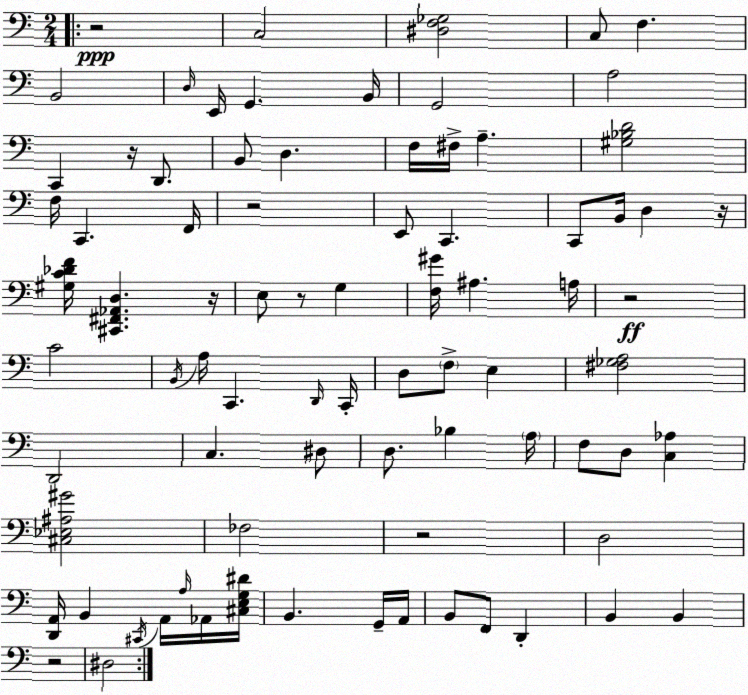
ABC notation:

X:1
T:
M:2/4
L:1/8
K:Am clef=bass
|: !ppp!z4 | C,4 | [^D,F,_G,]4 | C, F,3 |
B,,4 | {D,/2} E,,/2 G,,3 B,,/2 | G,,4 | A,4 |
C,,2 z/2 D,,3/2 | B,, D,3 | F,/2 !accent!^F,/2 !tenuto!A,3 | [^G,_B,D]4 |
F,/2 C,,3 F,,/2 | z4 | E,, C,,3 | C,, B,,/2 D,2 z/2 |
[^G,C_DF]/2 [^C,,^F,,_A,,=D,]3 z/2 | E, z G,2 | [F,^G]/2 ^A,3 =A,/2 | !ff!z4 |
C4 | {/B,,/2} A,/2 C,,3 {D,,/2} .C,,/2 | D, !accent!F, E,2 | [^F,_G,A,]4 |
D,,4 | C,3 ^D, | D,3/2 _B,2 A,/2 | F, D, [C,_A,]2 |
[^C,_E,^A,^G]4 | _F,4 | z4 | D,4 |
[D,,A,,]/2 B,,2 {/^C,,/2} A,,/2 {A,/2} _A,,/2 [^C,E,G,^D]/2 | B,,3 !tenuto!G,,/2 A,,/2 | B,, F,, .D,,2 | B,,2 B,,2 |
z4 | ^D,4 :|